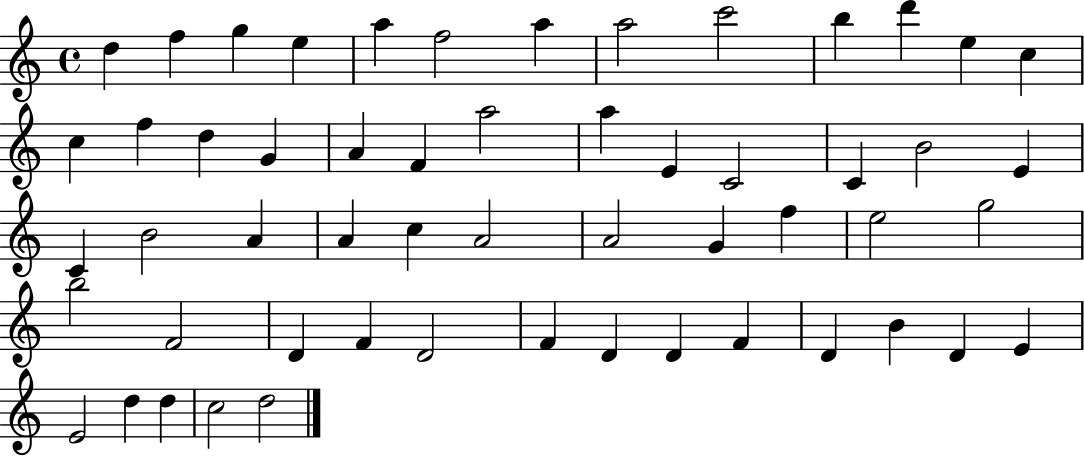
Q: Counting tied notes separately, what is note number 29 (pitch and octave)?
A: A4